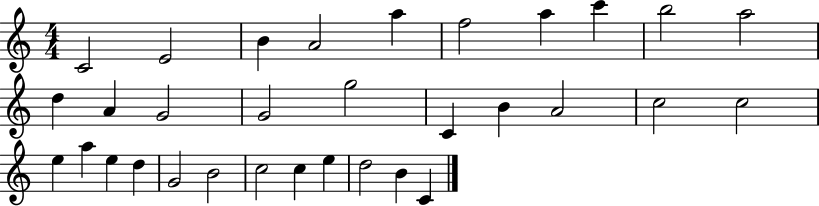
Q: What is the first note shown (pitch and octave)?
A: C4